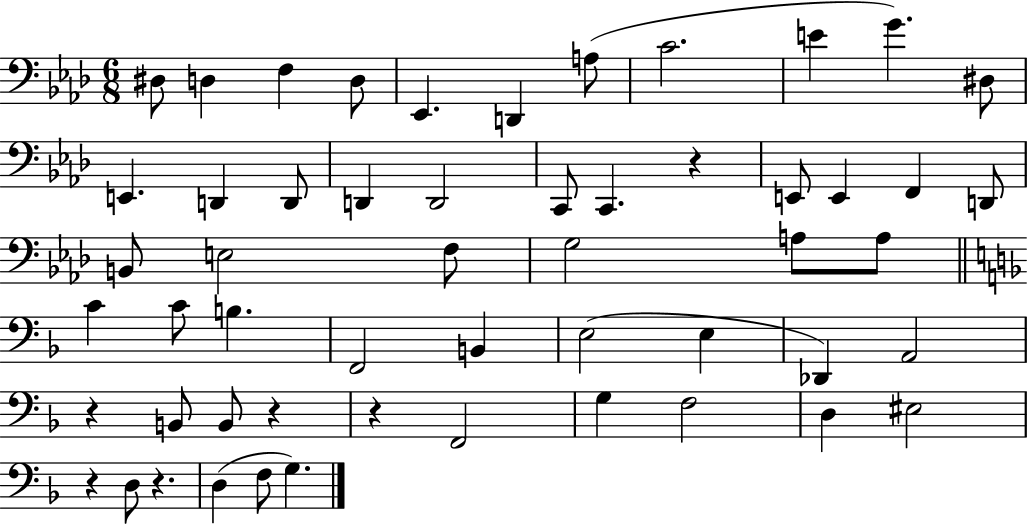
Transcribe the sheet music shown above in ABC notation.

X:1
T:
M:6/8
L:1/8
K:Ab clef=bass
^D, =D,2 F,2 =D, | E,,3 =D,,2 (=A, | C6 | =E2 G3) ^D, |
=E,,3 =D,,2 =D,, | =D,,2 =D,,4 | C,, C,,3 z2 | =E,, =E,,2 F,,2 =D,, |
=B,, =E,4 F, | G,4 =A, =A, ||
K:F clef=bass
C2 C =B,3 | F,,4 =B,,2 | (E,4 E,2 | _D,,2) A,,4 |
z2 =B,, =B,, z2 | z2 F,,4 | G,2 F,4 | D,2 ^E,4 |
z2 D, z3 | (D,2 F, G,3) |]